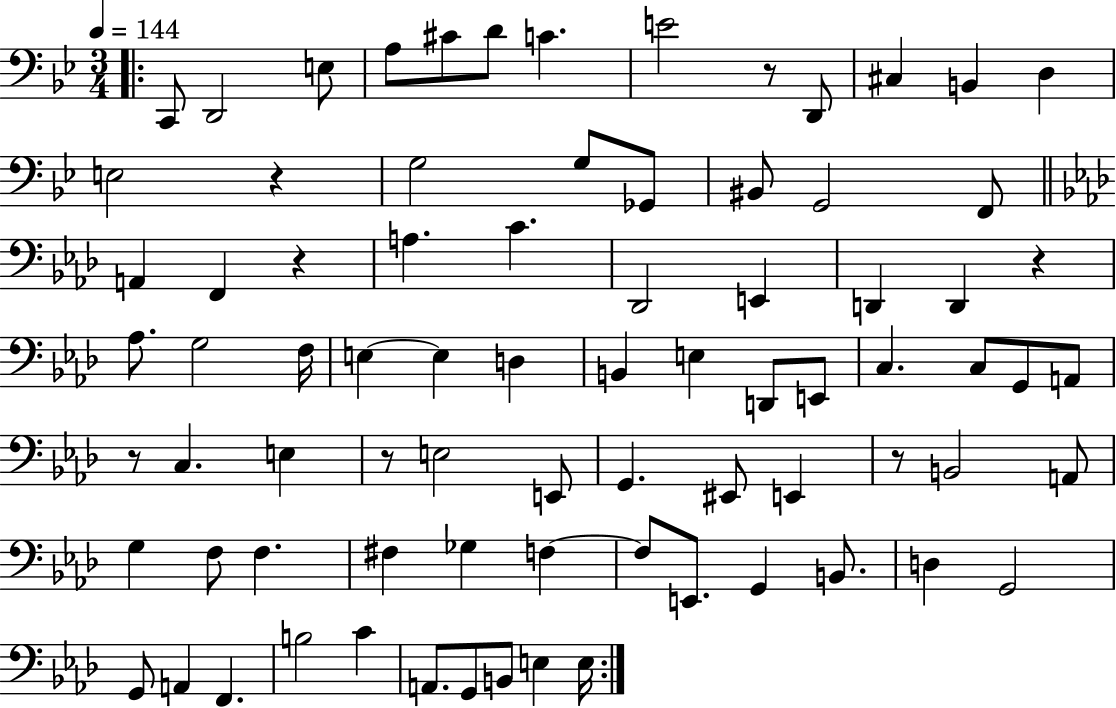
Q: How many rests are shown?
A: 7